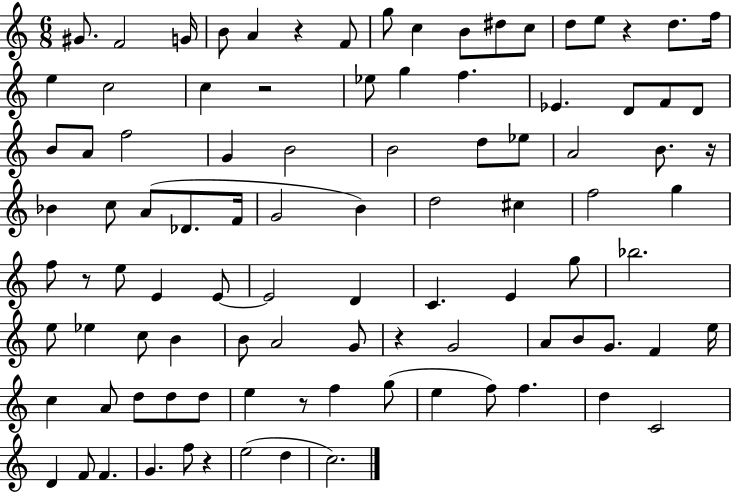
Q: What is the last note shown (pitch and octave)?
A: C5